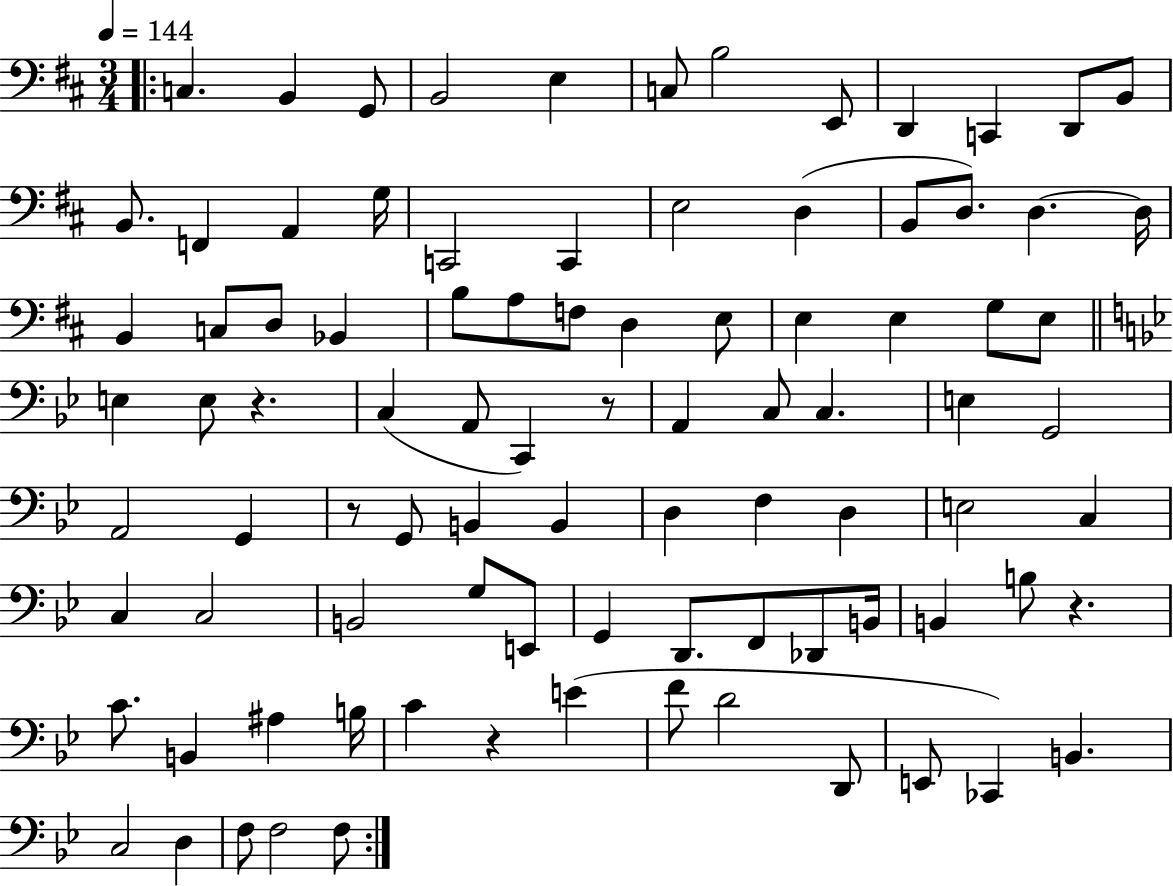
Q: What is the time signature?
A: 3/4